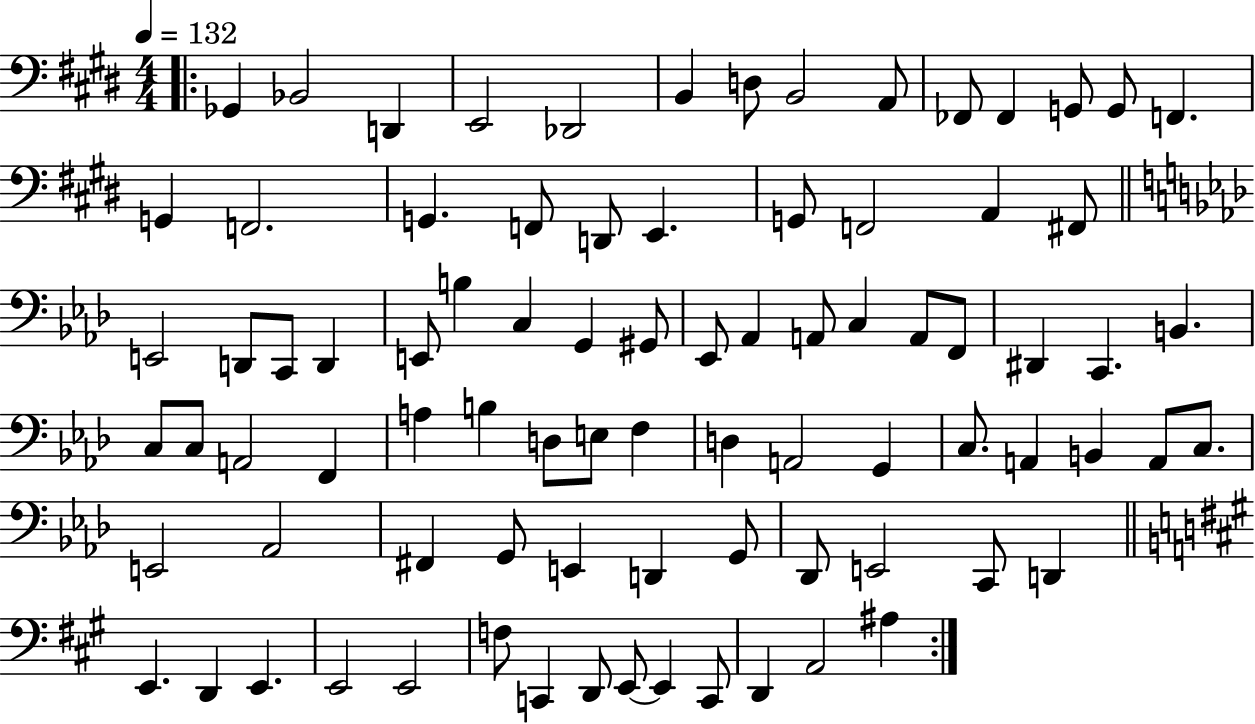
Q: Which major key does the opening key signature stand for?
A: E major